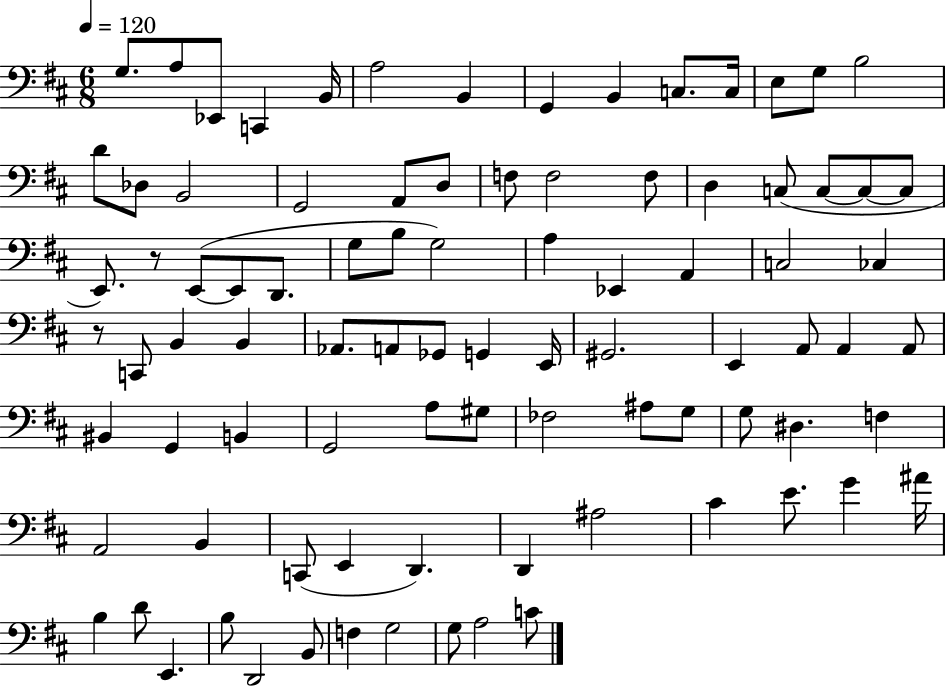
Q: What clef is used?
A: bass